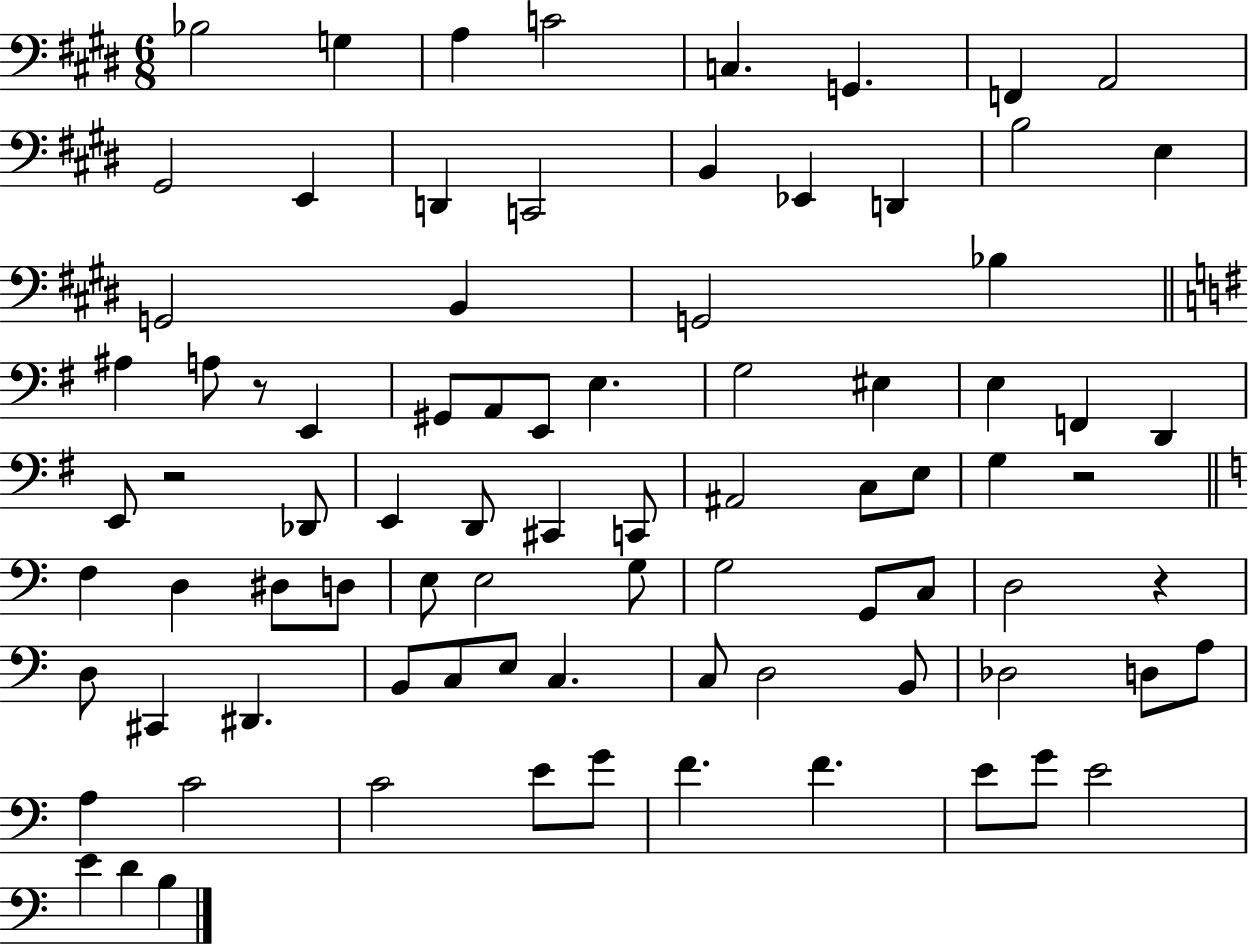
Bb3/h G3/q A3/q C4/h C3/q. G2/q. F2/q A2/h G#2/h E2/q D2/q C2/h B2/q Eb2/q D2/q B3/h E3/q G2/h B2/q G2/h Bb3/q A#3/q A3/e R/e E2/q G#2/e A2/e E2/e E3/q. G3/h E#3/q E3/q F2/q D2/q E2/e R/h Db2/e E2/q D2/e C#2/q C2/e A#2/h C3/e E3/e G3/q R/h F3/q D3/q D#3/e D3/e E3/e E3/h G3/e G3/h G2/e C3/e D3/h R/q D3/e C#2/q D#2/q. B2/e C3/e E3/e C3/q. C3/e D3/h B2/e Db3/h D3/e A3/e A3/q C4/h C4/h E4/e G4/e F4/q. F4/q. E4/e G4/e E4/h E4/q D4/q B3/q